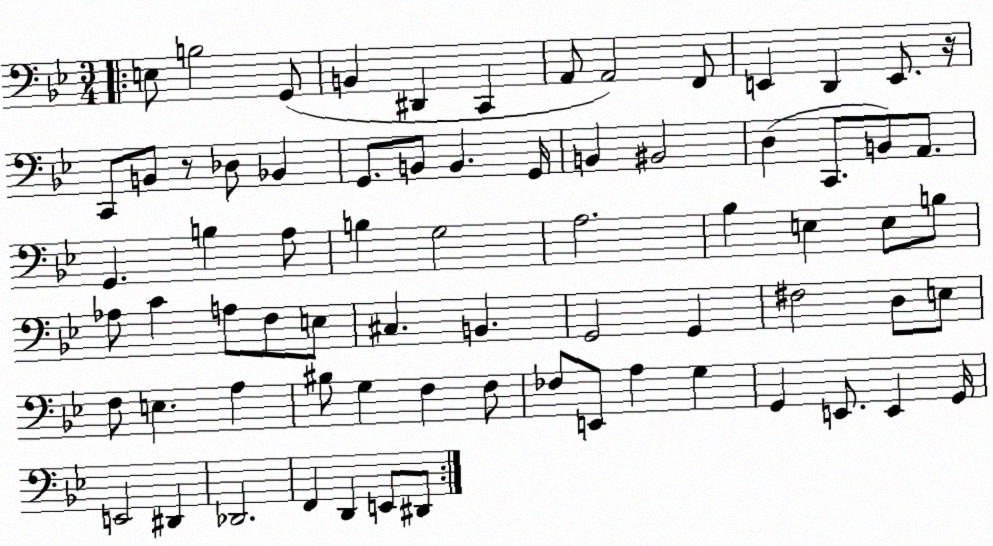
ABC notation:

X:1
T:
M:3/4
L:1/8
K:Bb clef=bass
|: =E, =B,4 (G,, | =B,,2 ^D,,2 C,,2 | A,, A,,4) F,, | =E,,2 D,,2 =E,,3/2 z/2 |
C,, =B,, z _D, _B,,2 | G,,3/2 =B,, =B,,3 G,,/2 | =B,,2 ^B,,4 | (D,2 C,,3/2 =B,,) A,,3/2 |
G,,3 =B,2 A, | =B,2 G,4 | A,6 | B,2 =E,2 =E, =B, |
_A, C2 =A, F, =E, | ^C,3 =B,,3 | G,,4 G,,2 | ^F,4 D, =E, |
F, =E,3 A,2 | ^B, G,2 F,2 F, | _F, =E,, A,2 G,2 | G,,2 =E,,3/2 =E,,2 G,,/2 |
=E,,4 ^D,,2 | _D,,6 | F,,2 D,,2 =E,, ^D,, :|